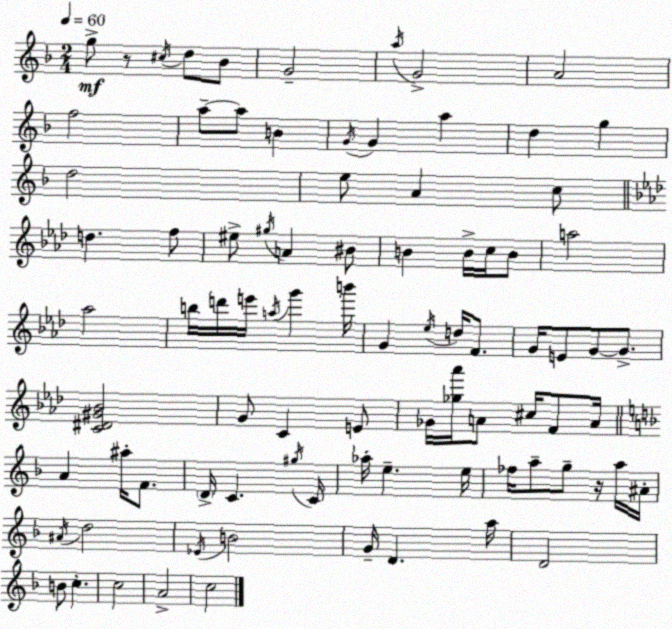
X:1
T:
M:2/4
L:1/8
Q:1/4=60
K:F
!mf!!accent!g z {/^c/2} d B | !tenuto!G4 | {/a/2} !accent!G4 | A4 |
f4 | !tenuto!a- a =B2 | {/G/2} G2 a2 | d2 g2 |
d4 | e A2 c ||
K:Ab
=d3 f | !accent!^e {/^g/2} =A2 ^B | =B2 !accent!=B/2 c/2 =B | =a4 |
a4 | =b/2 =d'/2 =e'/2 {/=a/2} g'2 =b'/2 | G2 {/e/2} =d/2 F3/2 | G/2 =E G- !accent!G3/2 |
[C^D^GB]4 | G C2 =E | _G/2 [_ga']/2 =A ^c/2 F =A/2 ||
K:F
A2 .^a/2 F3/2 | !accent!D/2 C3 {/^g/2} C/2 | ._a/2 !tenuto!e3 e/2 | _f/2 !tenuto!a !tenuto!g z/2 a/2 .^A/2 |
{/^A/2} d4 | {/_E/2} =B4 | !tenuto!G/2 D3 a/2 | D4 |
=B .c3 | c4 | !accent!A4 | c4 |]